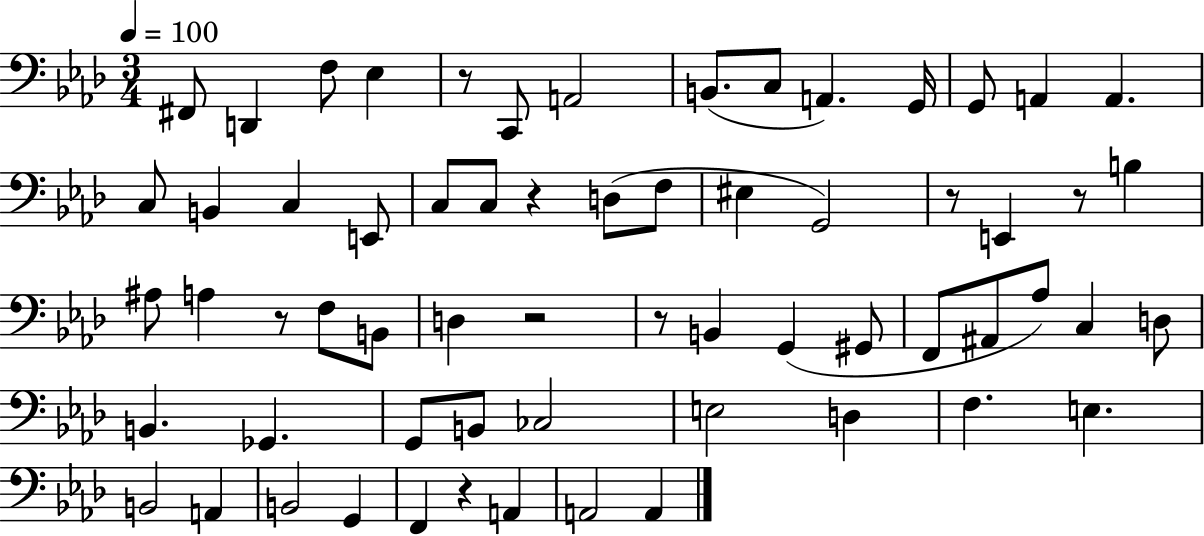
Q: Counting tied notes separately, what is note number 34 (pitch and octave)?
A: F2